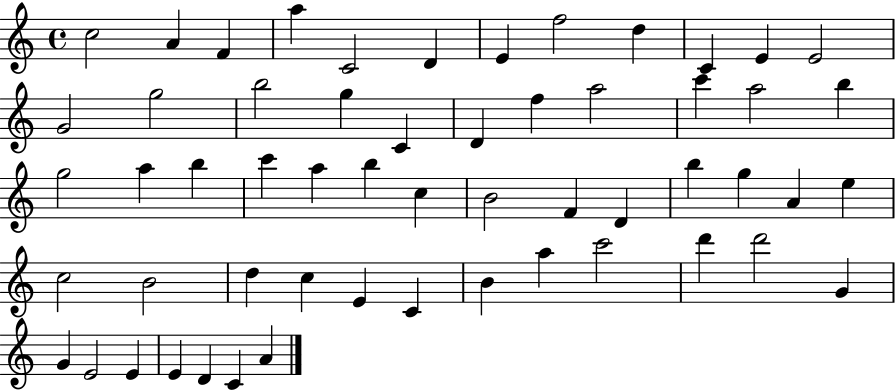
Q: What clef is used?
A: treble